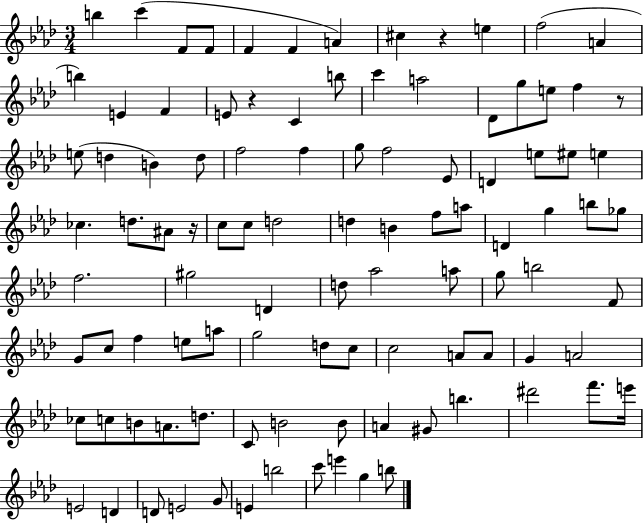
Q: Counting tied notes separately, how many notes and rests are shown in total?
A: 101